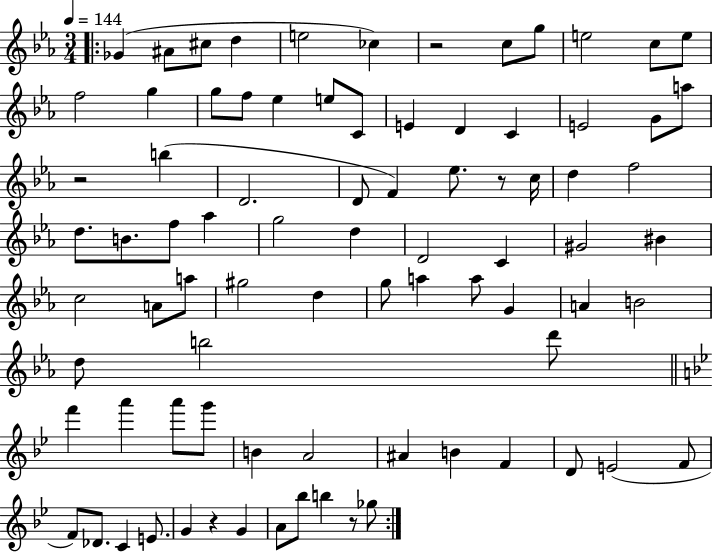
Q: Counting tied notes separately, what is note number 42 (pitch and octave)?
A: B#4